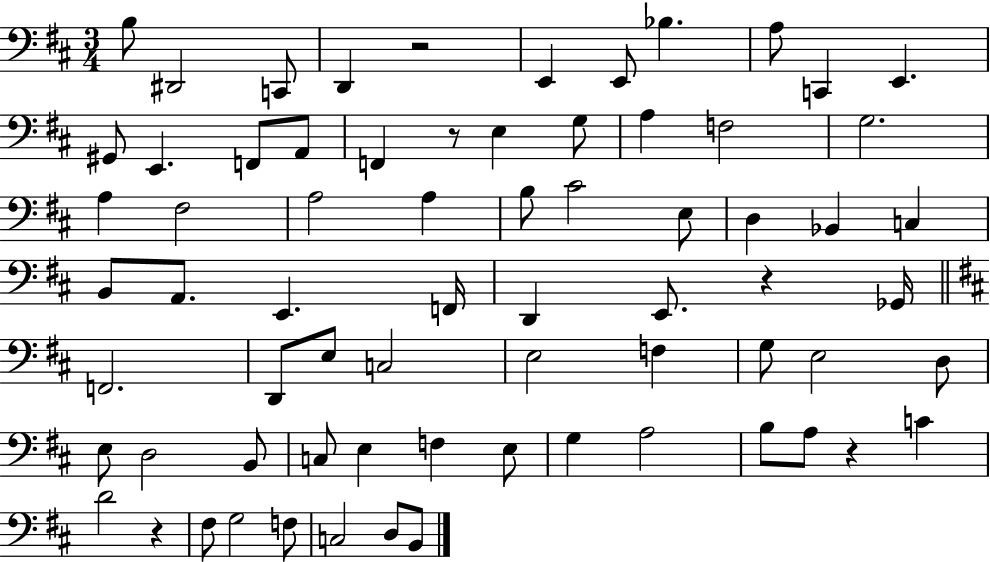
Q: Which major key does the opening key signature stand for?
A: D major